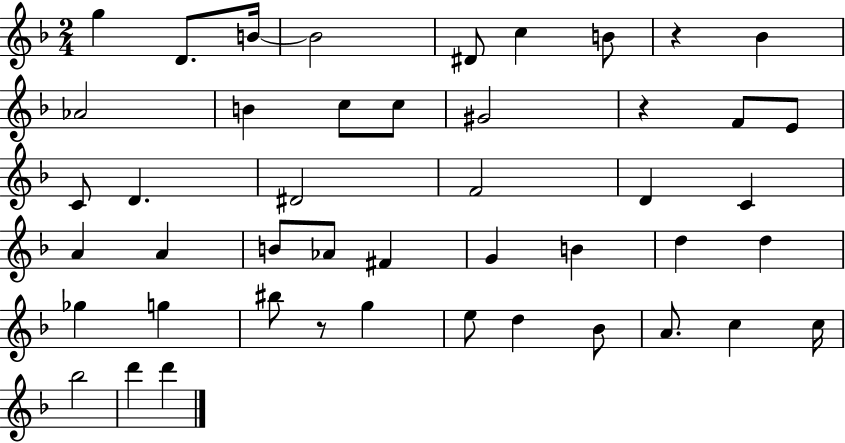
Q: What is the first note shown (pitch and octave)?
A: G5